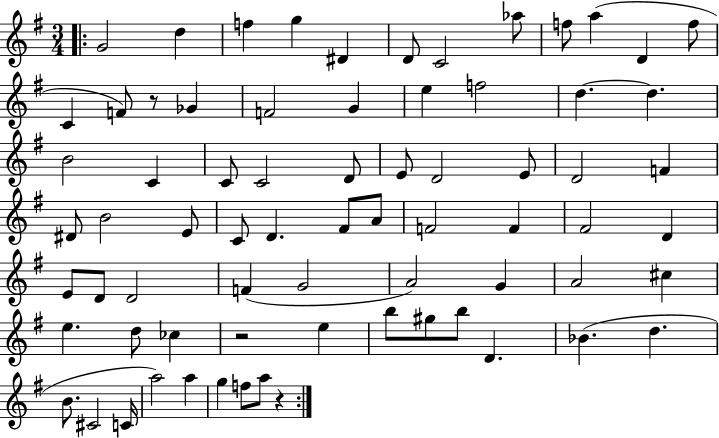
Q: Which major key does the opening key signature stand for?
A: G major